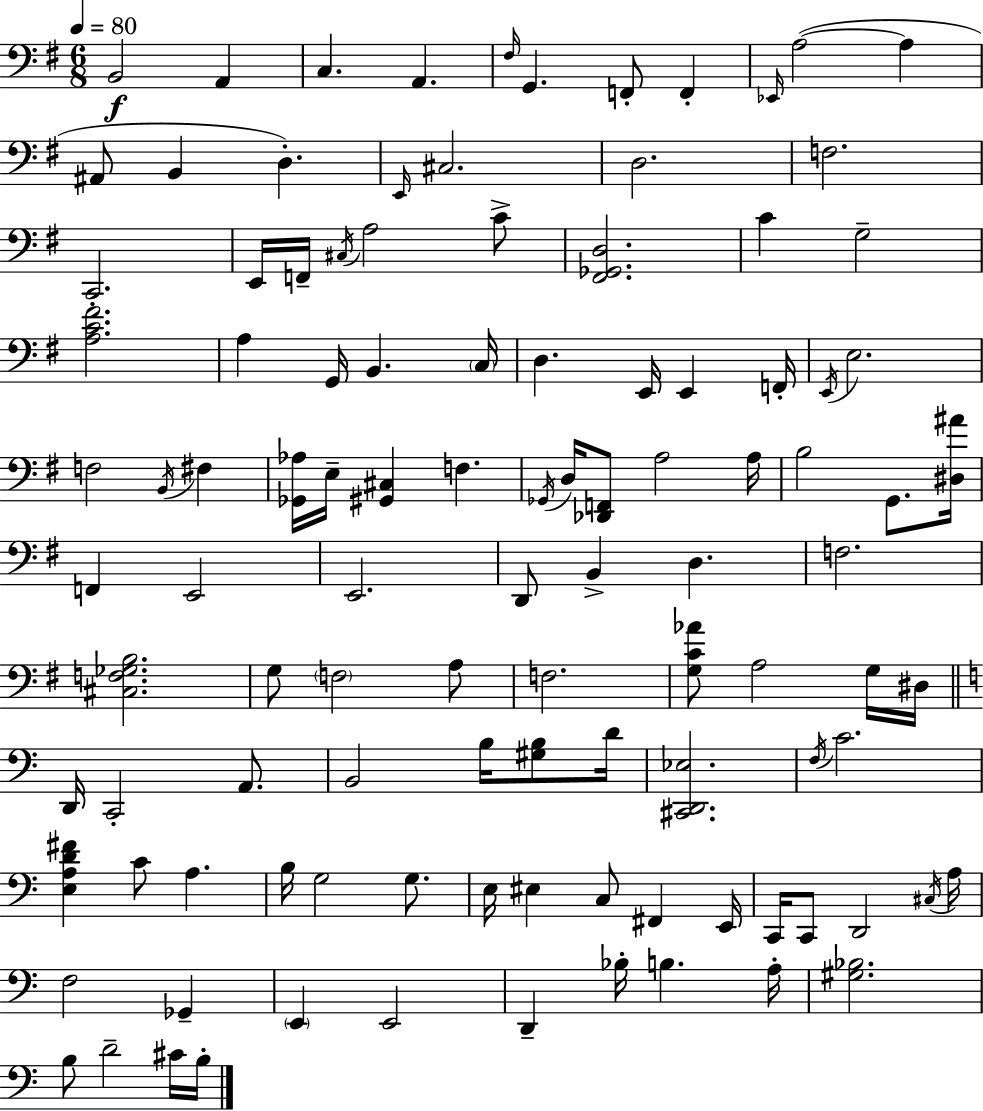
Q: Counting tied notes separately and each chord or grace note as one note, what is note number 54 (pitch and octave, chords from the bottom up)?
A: F2